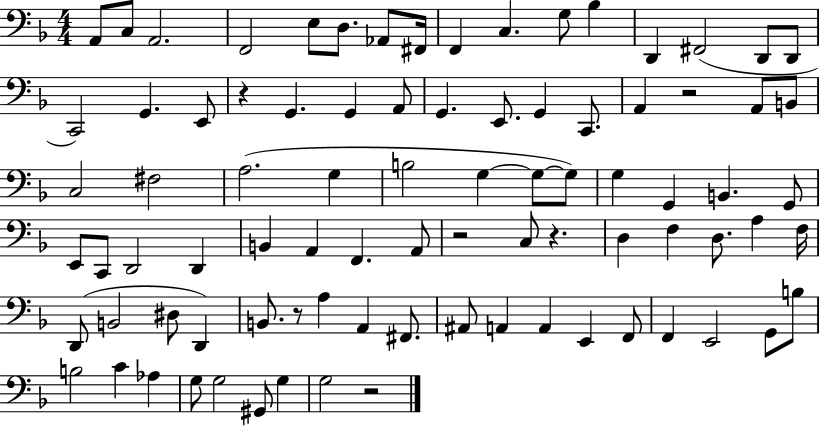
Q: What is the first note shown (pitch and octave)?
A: A2